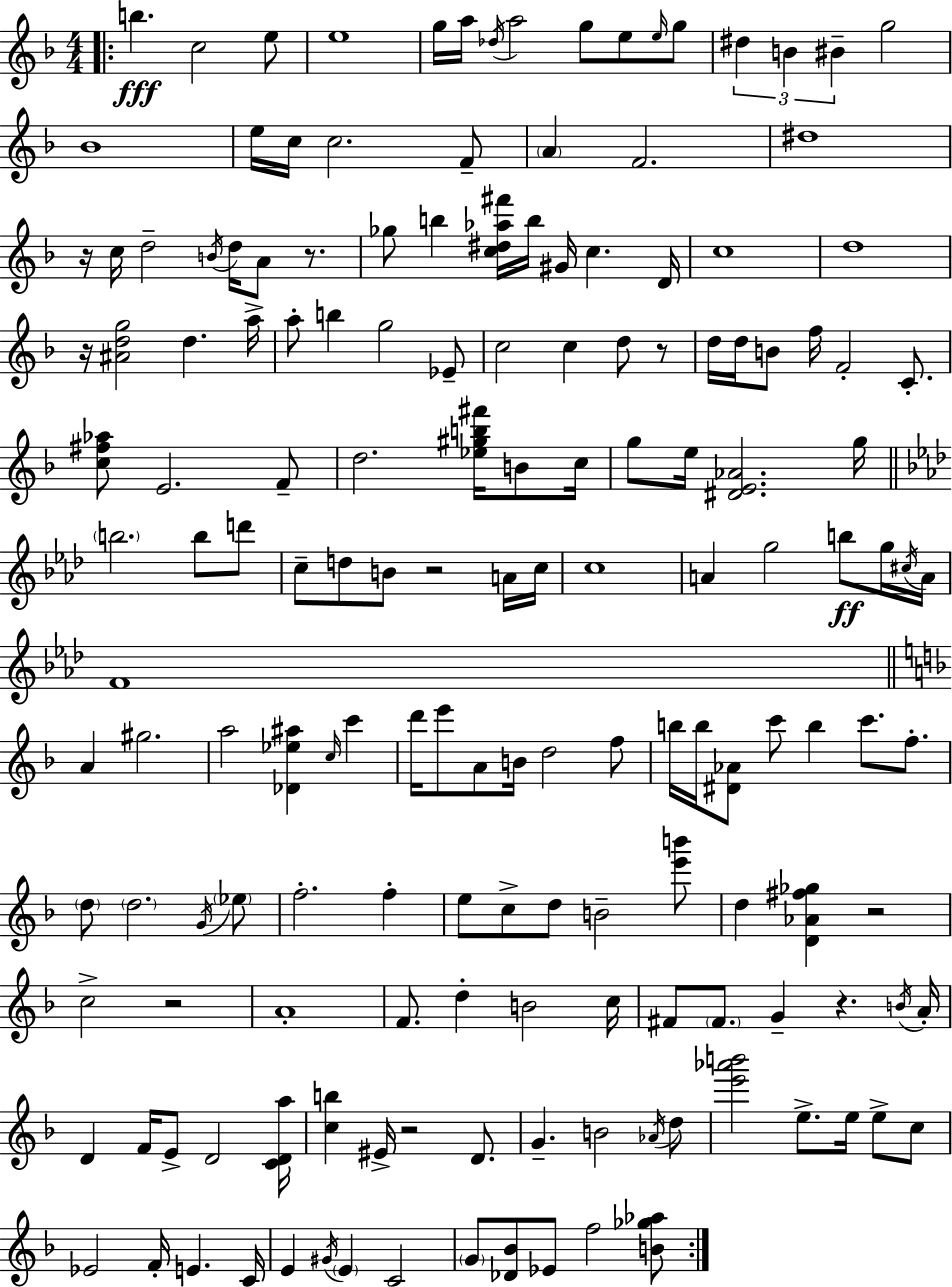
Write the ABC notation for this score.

X:1
T:
M:4/4
L:1/8
K:F
|: !fff!=b3 c4 e | e8 | g/2 a/2 {/_d/2} a4 g e {e/2} g | (3^d2 =B2 !tenuto!^B2 g4 |
B8 | e/2 c/2 c6 !tenuto!F | A2 F6 | ^d8 |
z/2 c/2 !tenuto!d4 {/=B/2} d/2 A z3/2 | _g =b2 [c^d_a^f']/2 =b/2 ^G/2 c3 =D/2 | c8 | d8 |
z/2 [^Adg]4 d3 !accent!=a/2 | .a =b2 g4 !tenuto!_E | c4 c2 d z | d/2 d/2 =B f/2 .F4 .C3/2 |
[c^f_a] E6 !tenuto!=F | d6 [_e^g=b^f']/2 =B c/2 | g e/2 [^DE_A]6 g/2 ||
K:Ab
=b6 =b =d' | !tenuto!c =d =B z4 =A/2 c/2 | c8 | =A2 g4 !ff!=b g/2 {/^c/2} =A/2 |
F8 ||
K:F
A2 ^g6 | a4 [_D_e^a]2 {c/2} c'2 | d'/2 e' A =B/2 d4 f | =b/2 =b/2 [^D_A] c' =b2 c'3/2 .f3/2 |
d d6 {/G/2} _e | .f6 .f2 | e !accent!c d !tenuto!=B4 [e'=b'] | d2 [D_A^f_g]2 z4 |
!accent!c4 z4 | .A8 | F3/2 .d2 =B4 c/2 | ^F ^F3/2 !tenuto!G2 z3 {/=B/2} .A/2 |
D2 F/2 !accent!E D4 [CDa]/2 | [c=b]2 !accent!^E/2 z4 D3/2 | !tenuto!G3 =B4 {/_A/2} d | [e'_a'=b']4 !accent!e3/2 e/2 !accent!e c |
_E4 .F/2 =E3 C/2 | E2 {/^G/2} E2 C4 | G [_DB] _E f4 [=B_g_a] :|